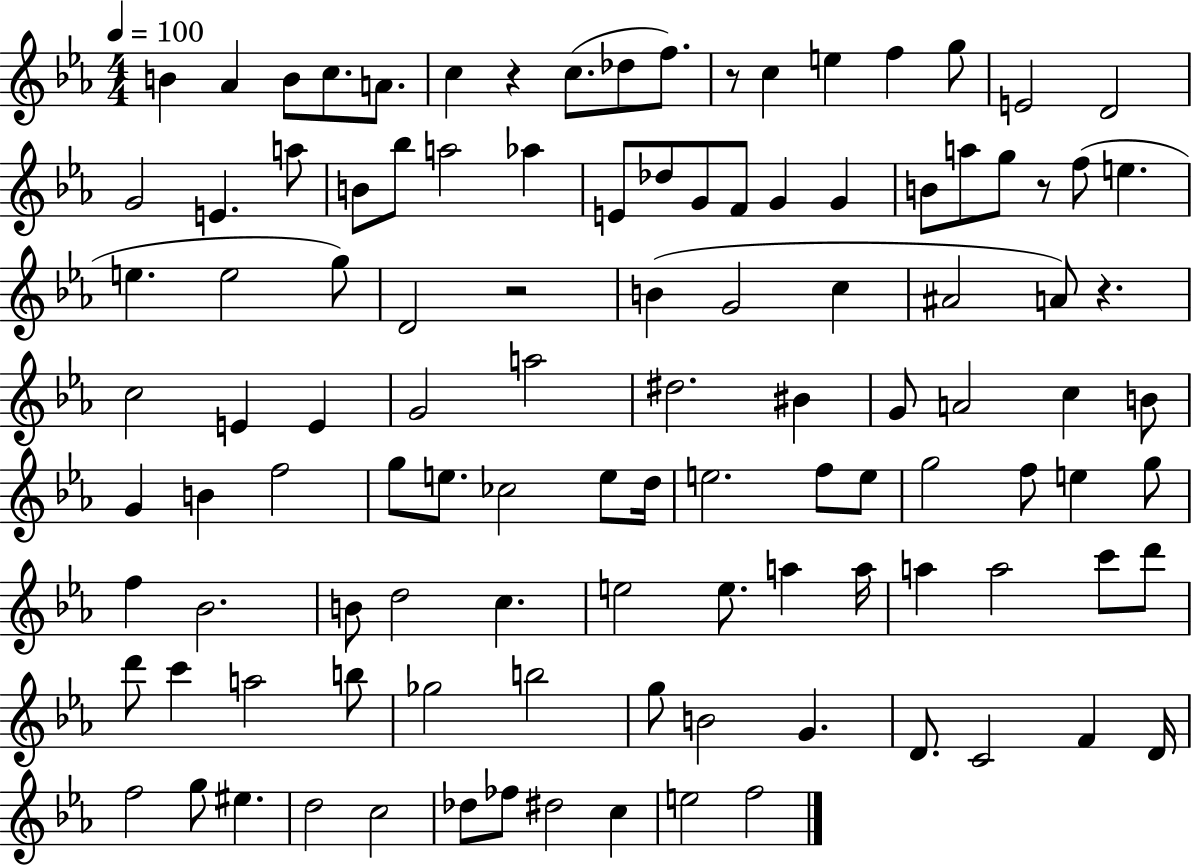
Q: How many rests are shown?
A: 5